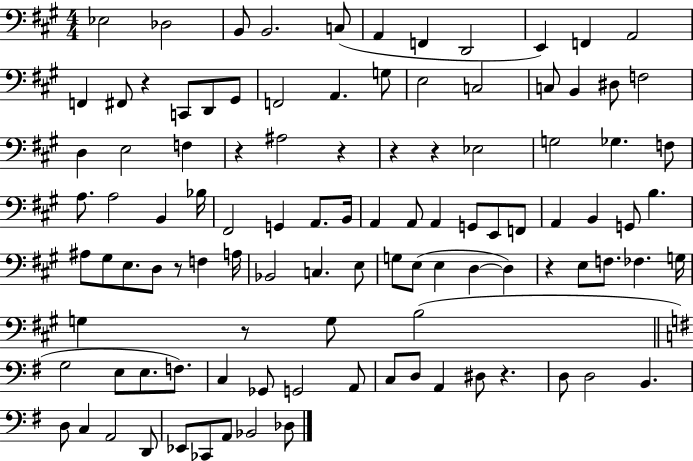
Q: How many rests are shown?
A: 9